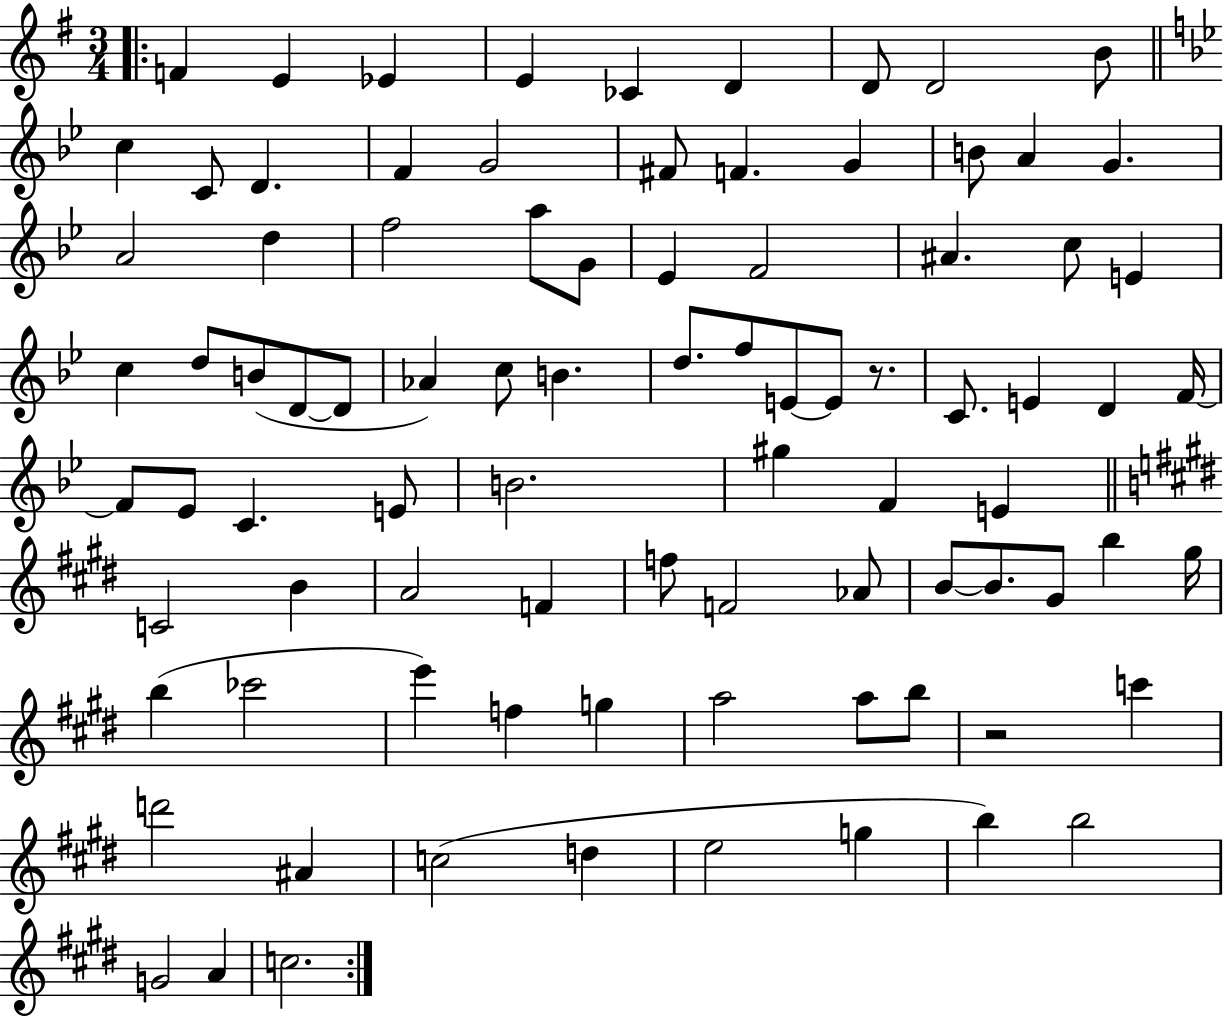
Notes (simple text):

F4/q E4/q Eb4/q E4/q Cb4/q D4/q D4/e D4/h B4/e C5/q C4/e D4/q. F4/q G4/h F#4/e F4/q. G4/q B4/e A4/q G4/q. A4/h D5/q F5/h A5/e G4/e Eb4/q F4/h A#4/q. C5/e E4/q C5/q D5/e B4/e D4/e D4/e Ab4/q C5/e B4/q. D5/e. F5/e E4/e E4/e R/e. C4/e. E4/q D4/q F4/s F4/e Eb4/e C4/q. E4/e B4/h. G#5/q F4/q E4/q C4/h B4/q A4/h F4/q F5/e F4/h Ab4/e B4/e B4/e. G#4/e B5/q G#5/s B5/q Cb6/h E6/q F5/q G5/q A5/h A5/e B5/e R/h C6/q D6/h A#4/q C5/h D5/q E5/h G5/q B5/q B5/h G4/h A4/q C5/h.